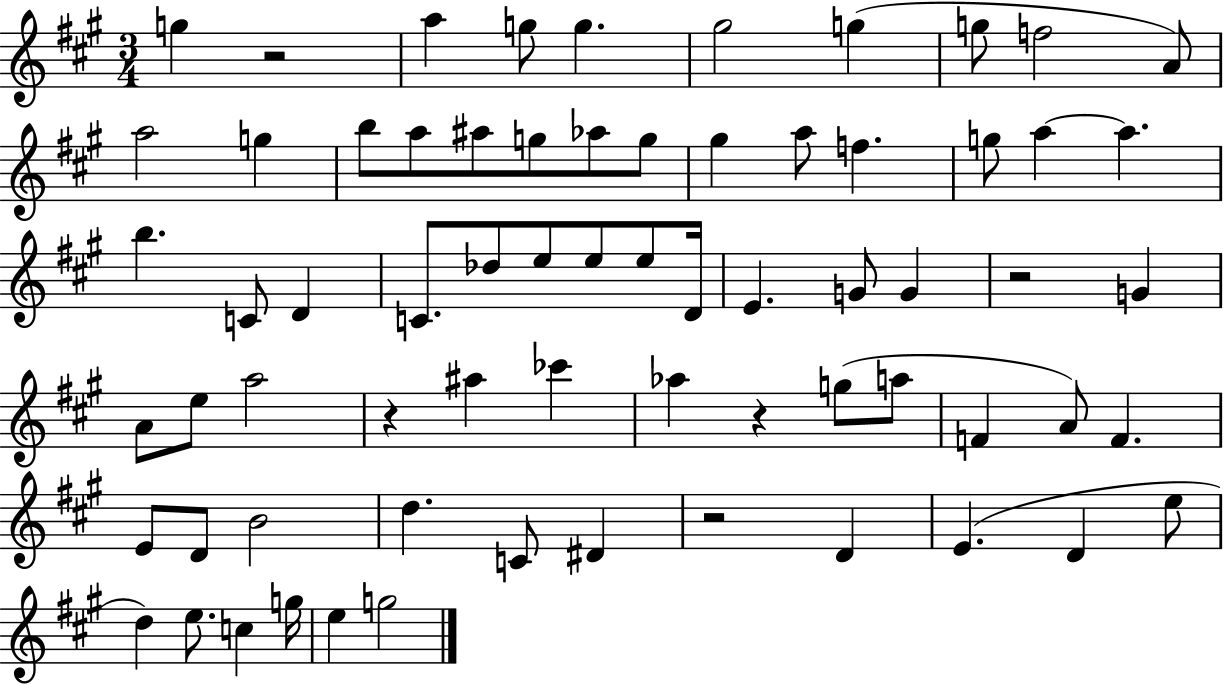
G5/q R/h A5/q G5/e G5/q. G#5/h G5/q G5/e F5/h A4/e A5/h G5/q B5/e A5/e A#5/e G5/e Ab5/e G5/e G#5/q A5/e F5/q. G5/e A5/q A5/q. B5/q. C4/e D4/q C4/e. Db5/e E5/e E5/e E5/e D4/s E4/q. G4/e G4/q R/h G4/q A4/e E5/e A5/h R/q A#5/q Cb6/q Ab5/q R/q G5/e A5/e F4/q A4/e F4/q. E4/e D4/e B4/h D5/q. C4/e D#4/q R/h D4/q E4/q. D4/q E5/e D5/q E5/e. C5/q G5/s E5/q G5/h